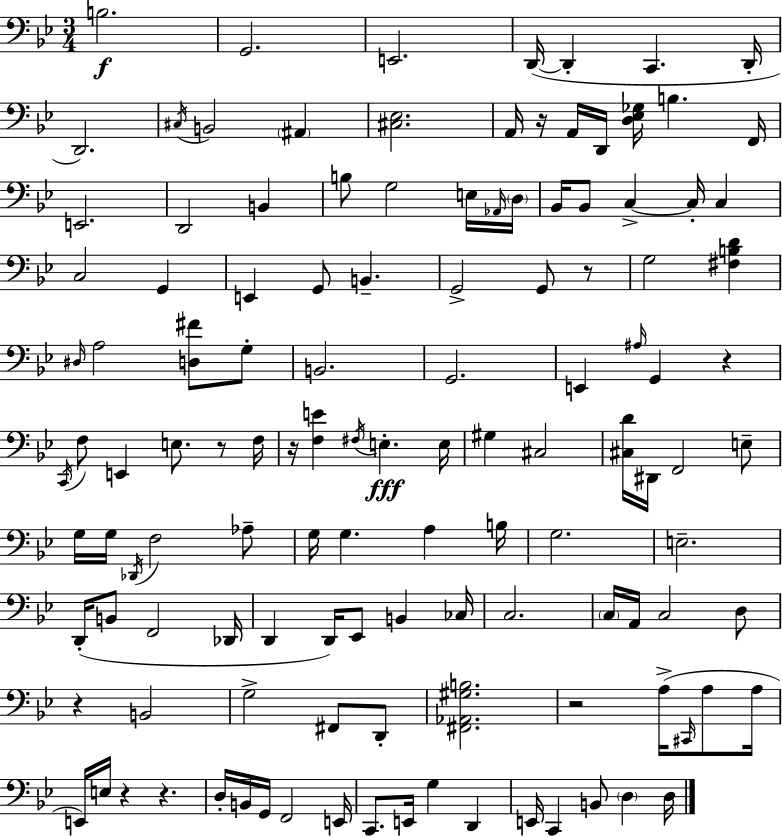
{
  \clef bass
  \numericTimeSignature
  \time 3/4
  \key g \minor
  b2.\f | g,2. | e,2. | d,16~( d,4-. c,4. d,16-. | \break d,2.) | \acciaccatura { cis16 } b,2 \parenthesize ais,4 | <cis ees>2. | a,16 r16 a,16 d,16 <d ees ges>16 b4. f,16 | \break e,2. | d,2 b,4 | b8 g2 e16 \grace { aes,16 } \parenthesize d16 | bes,16 bes,8 c4->~ c16-. c4 | \break c2 g,4 | e,4 g,8 b,4.-- | g,2-> g,8 r8 | g2 <fis b d'>4 | \break \grace { dis16 } a2 <d fis'>8 g8-. | b,2. | g,2. | e,4 \grace { ais16 } g,4 r4 | \break \acciaccatura { c,16 } f8 e,4 e8. r8 f16 | r16 <f e'>4 \acciaccatura { fis16 } e4.-.\fff e16 | gis4 cis2 | <cis d'>16 dis,16 f,2 e8-- | \break g16 g16 \acciaccatura { des,16 } f2 aes8-- | g16 g4. a4 b16 | g2. | e2.-- | \break d,16-.( b,8 f,2 des,16 | d,4 d,16) ees,8 b,4 ces16 | c2. | \parenthesize c16 a,16 c2 d8 | \break r4 b,2 | g2-> fis,8 d,8-. | <fis, aes, gis b>2. | r2 a16->( \grace { cis,16 } a8 a16 | \break e,16) e16 r4 r4. | d16-. b,16 g,16 f,2 e,16 | c,8. e,16 g4 d,4 | e,16 c,4 b,8 \parenthesize d4 d16 | \break \bar "|."
}